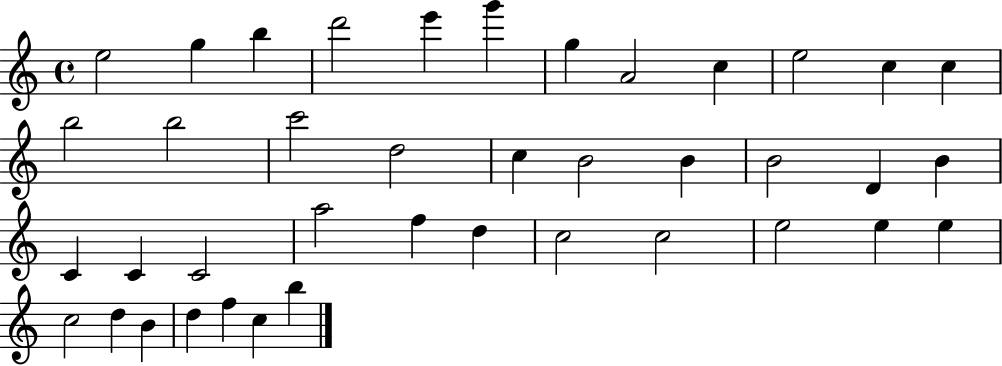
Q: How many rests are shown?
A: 0